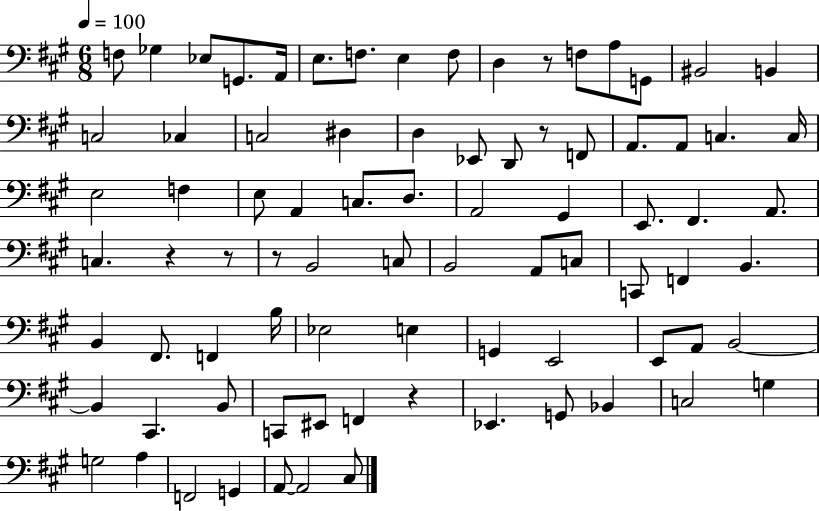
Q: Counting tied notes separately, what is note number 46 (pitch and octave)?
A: F2